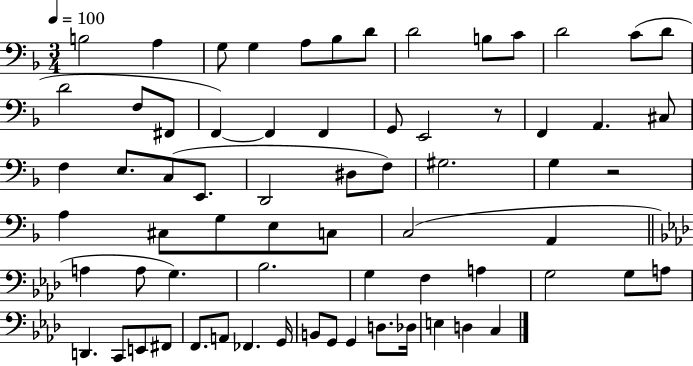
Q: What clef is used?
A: bass